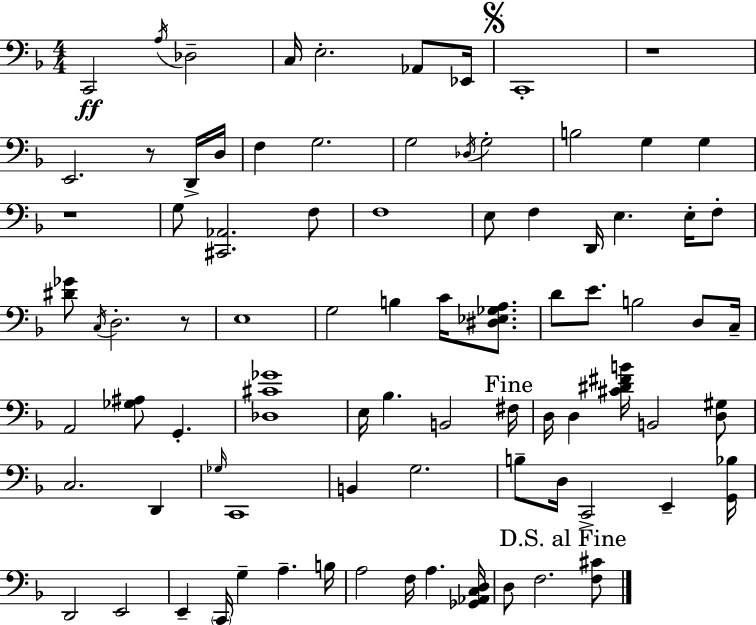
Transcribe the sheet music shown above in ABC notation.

X:1
T:
M:4/4
L:1/8
K:F clef=bass
!ff!C,,4 {/A,/2} !tenuto!_D,4 | C,/2 .E,6 _A,, _E,,/2 !segno!| .C,,8 | z8 |
E,,6 z !accent!D,,/2 D,/2 | F,2 G,6 | G,4 {/_D,/2} .G,4 | =B,4 G,2 G,2 |
z8 | G, [^C,,_A,,]6 F, | F,8 | E, F,2 D,,/2 E,3 .E,/2 .F, |
[^D_G] {/C,/2} .=D,6 z | E,8 | G,4 =B,2 C/2 [^D,_E,_G,A,]3/2 | D E3/2 =B,4 D, !tenuto!C,/2 |
A,,4 [_G,^A,] .=G,,3 | [_D,^C_G]8 | E,/2 B,3 =B,,4 ^F,/2 "^Fine"| D,/2 D,2 [^C^D^F=B]/2 =B,,4 [=D,^G,] |
C,6 D,,2 | {_G,/2} C,,8 | =B,,2 G,6 | !tenuto!=B, D,/2 !accent!C,,4 !tenuto!E,,2 [G,,_B,]/2 |
D,,4 E,,4 | !tenuto!E,,2 C,,/2 !tenuto!G,2 !tenuto!A,3 =B,/2 | A,4 F,/2 A,3 [_G,,_A,,C,D,]/2 | D, F,6 [F,^C] "^D.S. al Fine"|]